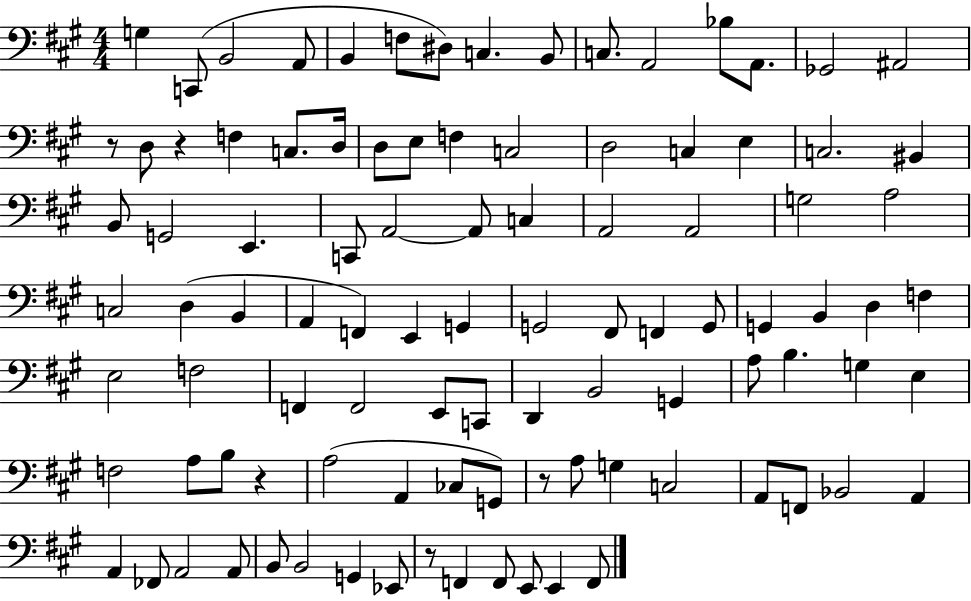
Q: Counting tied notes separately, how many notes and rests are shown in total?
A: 99